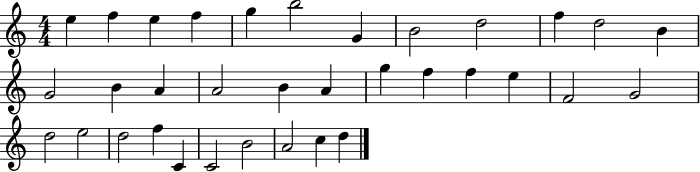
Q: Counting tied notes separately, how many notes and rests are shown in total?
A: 34